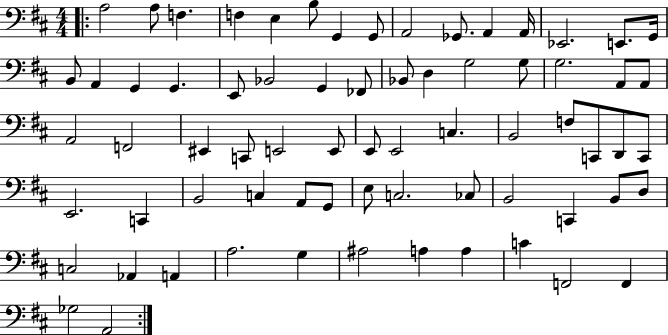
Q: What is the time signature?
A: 4/4